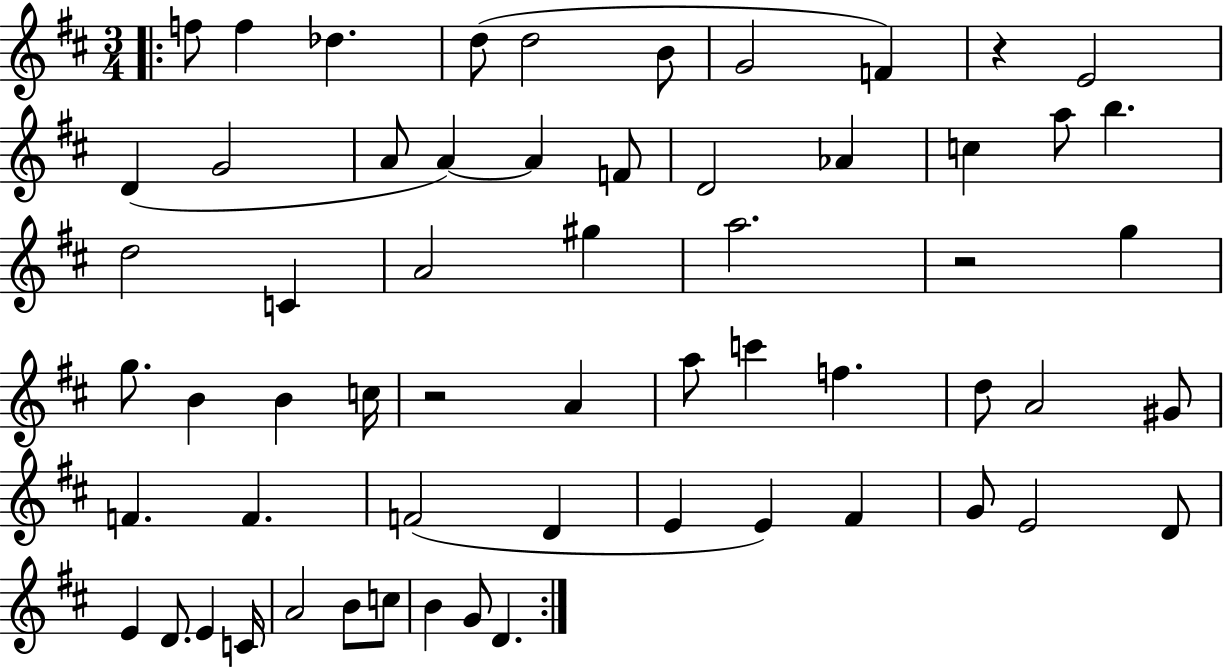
{
  \clef treble
  \numericTimeSignature
  \time 3/4
  \key d \major
  \repeat volta 2 { \bar ".|:" f''8 f''4 des''4. | d''8( d''2 b'8 | g'2 f'4) | r4 e'2 | \break d'4( g'2 | a'8 a'4~) a'4 f'8 | d'2 aes'4 | c''4 a''8 b''4. | \break d''2 c'4 | a'2 gis''4 | a''2. | r2 g''4 | \break g''8. b'4 b'4 c''16 | r2 a'4 | a''8 c'''4 f''4. | d''8 a'2 gis'8 | \break f'4. f'4. | f'2( d'4 | e'4 e'4) fis'4 | g'8 e'2 d'8 | \break e'4 d'8. e'4 c'16 | a'2 b'8 c''8 | b'4 g'8 d'4. | }
}